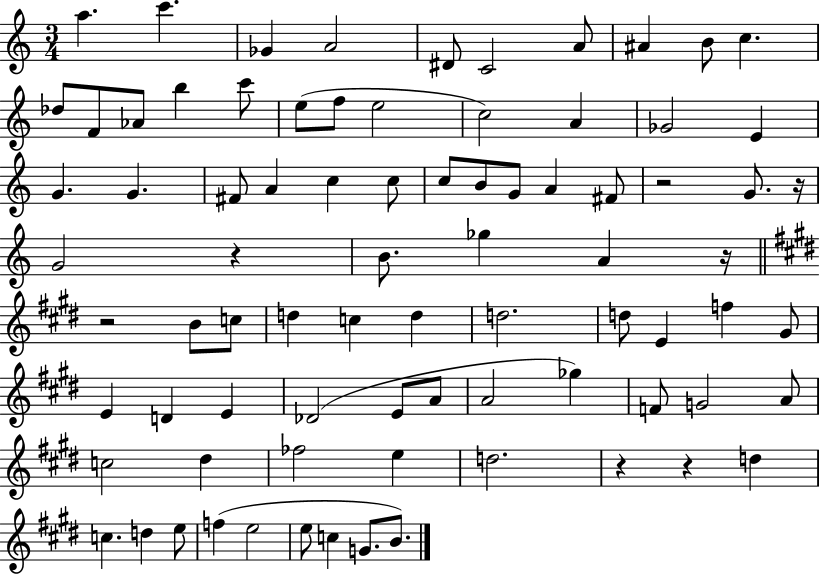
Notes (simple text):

A5/q. C6/q. Gb4/q A4/h D#4/e C4/h A4/e A#4/q B4/e C5/q. Db5/e F4/e Ab4/e B5/q C6/e E5/e F5/e E5/h C5/h A4/q Gb4/h E4/q G4/q. G4/q. F#4/e A4/q C5/q C5/e C5/e B4/e G4/e A4/q F#4/e R/h G4/e. R/s G4/h R/q B4/e. Gb5/q A4/q R/s R/h B4/e C5/e D5/q C5/q D5/q D5/h. D5/e E4/q F5/q G#4/e E4/q D4/q E4/q Db4/h E4/e A4/e A4/h Gb5/q F4/e G4/h A4/e C5/h D#5/q Fb5/h E5/q D5/h. R/q R/q D5/q C5/q. D5/q E5/e F5/q E5/h E5/e C5/q G4/e. B4/e.